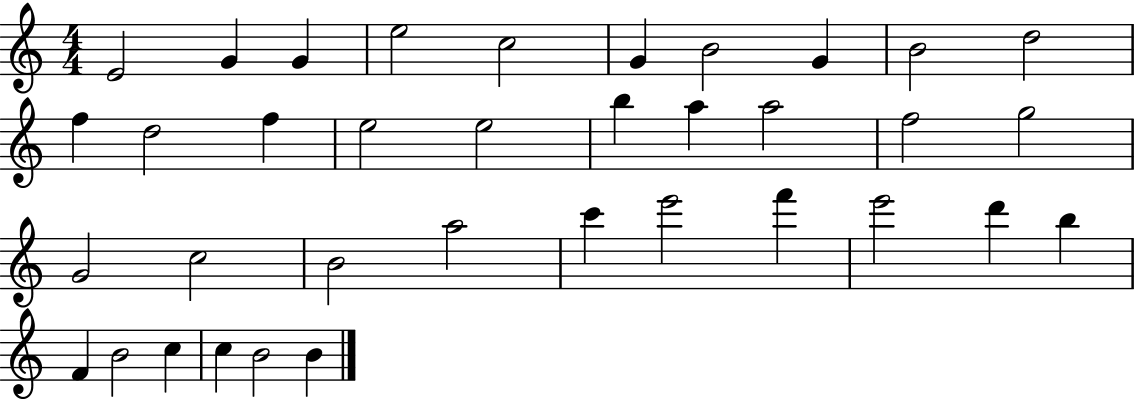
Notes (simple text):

E4/h G4/q G4/q E5/h C5/h G4/q B4/h G4/q B4/h D5/h F5/q D5/h F5/q E5/h E5/h B5/q A5/q A5/h F5/h G5/h G4/h C5/h B4/h A5/h C6/q E6/h F6/q E6/h D6/q B5/q F4/q B4/h C5/q C5/q B4/h B4/q